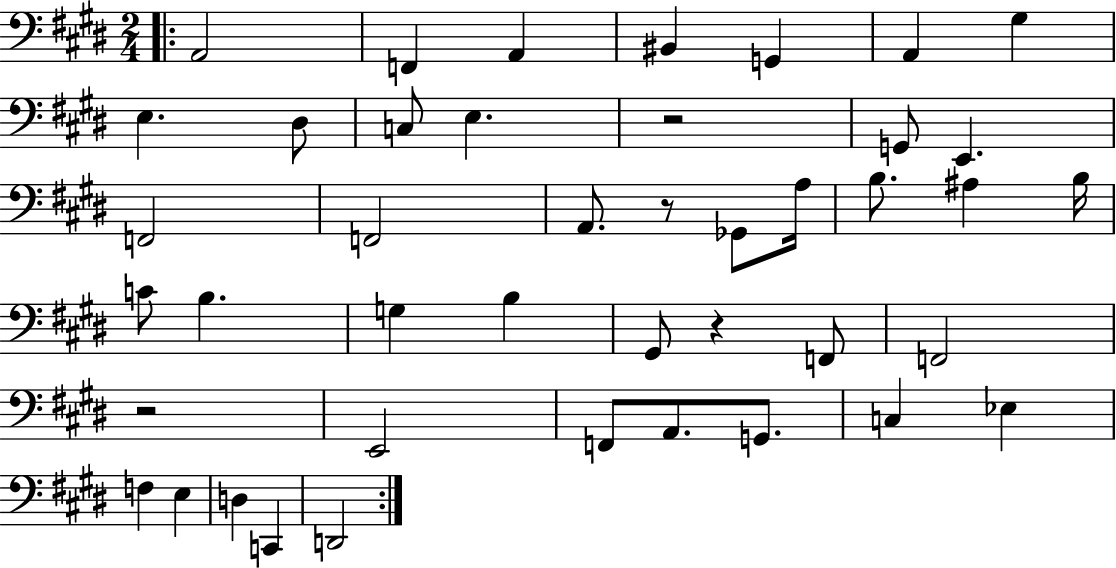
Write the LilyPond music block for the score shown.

{
  \clef bass
  \numericTimeSignature
  \time 2/4
  \key e \major
  \repeat volta 2 { \bar ".|:" a,2 | f,4 a,4 | bis,4 g,4 | a,4 gis4 | \break e4. dis8 | c8 e4. | r2 | g,8 e,4. | \break f,2 | f,2 | a,8. r8 ges,8 a16 | b8. ais4 b16 | \break c'8 b4. | g4 b4 | gis,8 r4 f,8 | f,2 | \break r2 | e,2 | f,8 a,8. g,8. | c4 ees4 | \break f4 e4 | d4 c,4 | d,2 | }
}